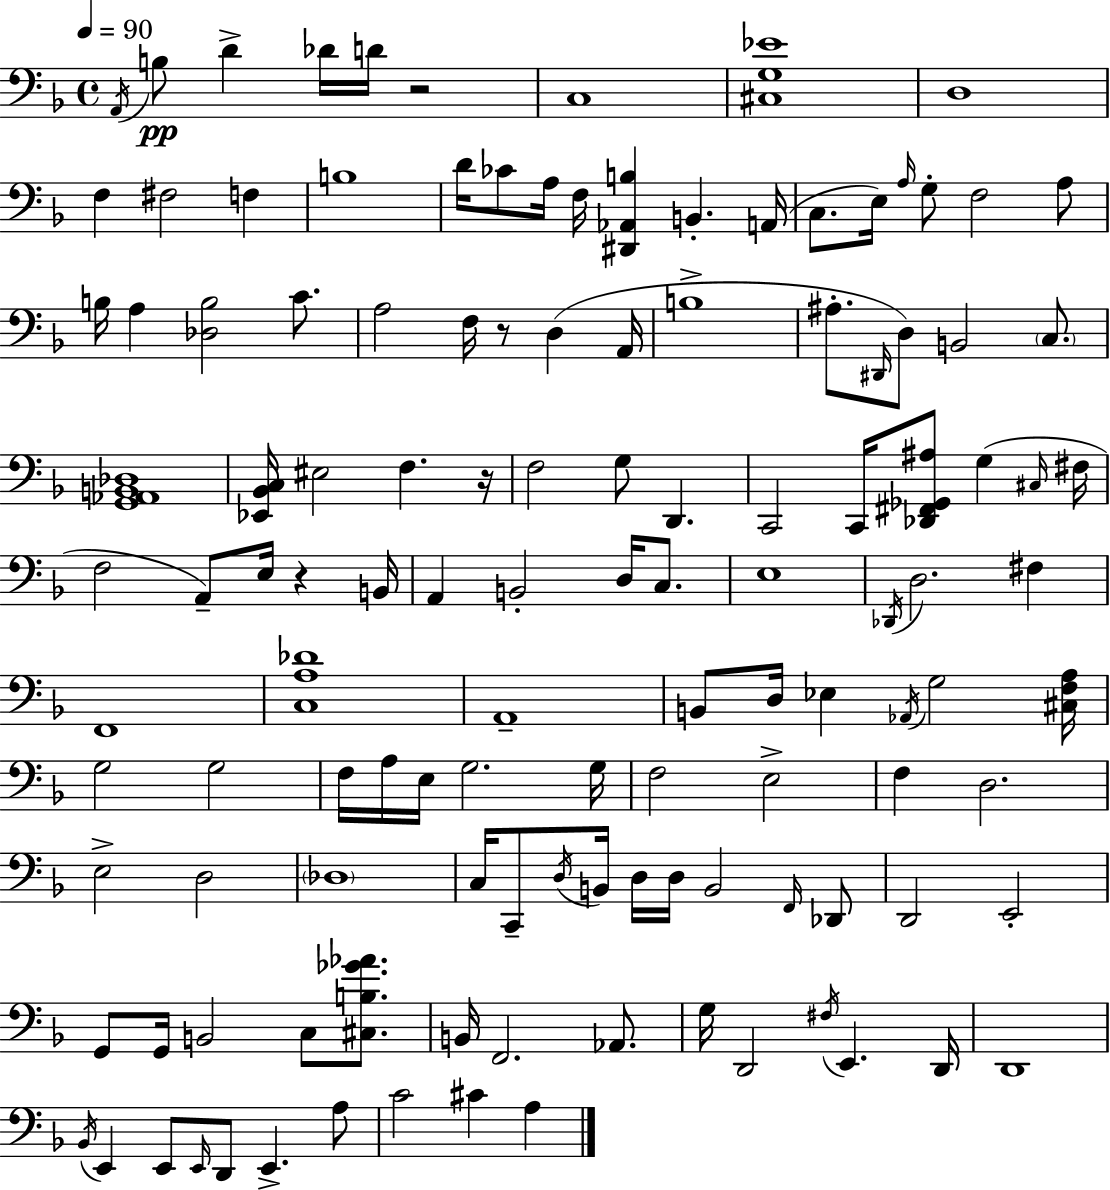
X:1
T:
M:C
L:1/8
Q:1/4=90
K:Dm clef=bass
{/A,,/2} !pp!=B, !accent!D2 _D/2 =D/2 z4 | C,8 | [^C,G,_E]8 | D,8 |
F,2 ^F,4 =F,2 | =B,8 | D/2 _C A,/2 F,/2 [^D,,_A,,=B,]2 .=B,,3 (=A,,/2 | C,3/2 E,/2) {A,/2} .G, F,4 A, |
=B,/2 A,2 [_D,=B,]4 C3/2 | A,4 F,/2 z (D,2 A,,/2 | !accent!=B,8 | .^A,3/2 {^D,,/2} =D,) =B,,4 C,3/2 |
[G,,_A,,=B,,_D,]8 | [_E,,B,,C,]/2 ^E,4 F,3 z/2 | F,4 G, D,,3 | C,,4 C,,/2 [_D,,^F,,_G,,^A,] (=G,2 {^C,/2} ^F,/2 |
F,4 !tenuto!A,,) E,/2 z2 =B,,/2 | A,,2 .=B,,4 D,/2 C,3/2 | E,8 | {/_D,,/2} =D,6 ^F,2 |
F,,8 | [C,A,_D]8 | !tenuto!A,,8 | =B,, D,/2 _E,2 {/_A,,/2} G,4 [^C,F,=A,]/2 |
G,4 G,4 | F,/2 A,/2 E,/2 G,6 G,/2 | F,4 !accent!E,4 | F,2 D,6 |
!accent!E,4 D,4 | _D,8 | C,/2 !tenuto!C,, {/D,/2} =B,,/2 D,/2 D,/2 =B,,4 {F,,/2} _D,, | D,,4 .E,,4 |
G,, G,,/2 =B,,4 C, [^C,=B,_G_A]3/2 | =B,,/2 F,,6 _A,,3/2 | G,/2 D,,4 {/^F,/2} E,,3 D,,/2 | D,,8 |
{/B,,/2} E,,2 E,, {E,,/2} D,, !accent!E,,3 A, | C4 ^C2 A,2 |]